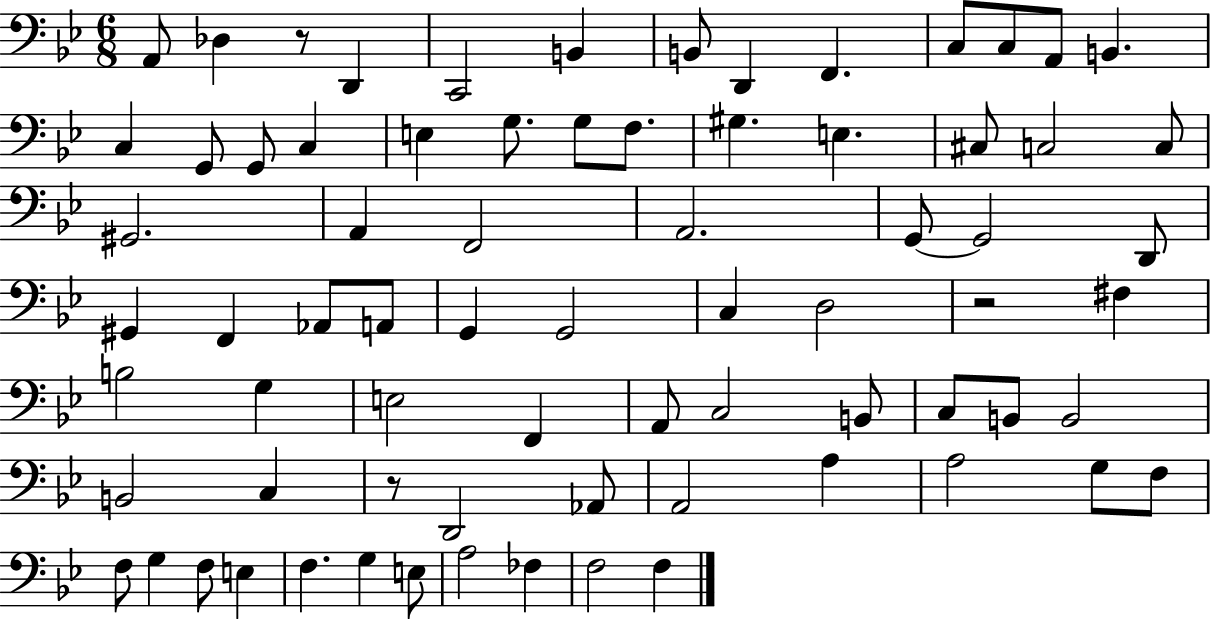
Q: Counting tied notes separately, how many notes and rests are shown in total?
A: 74